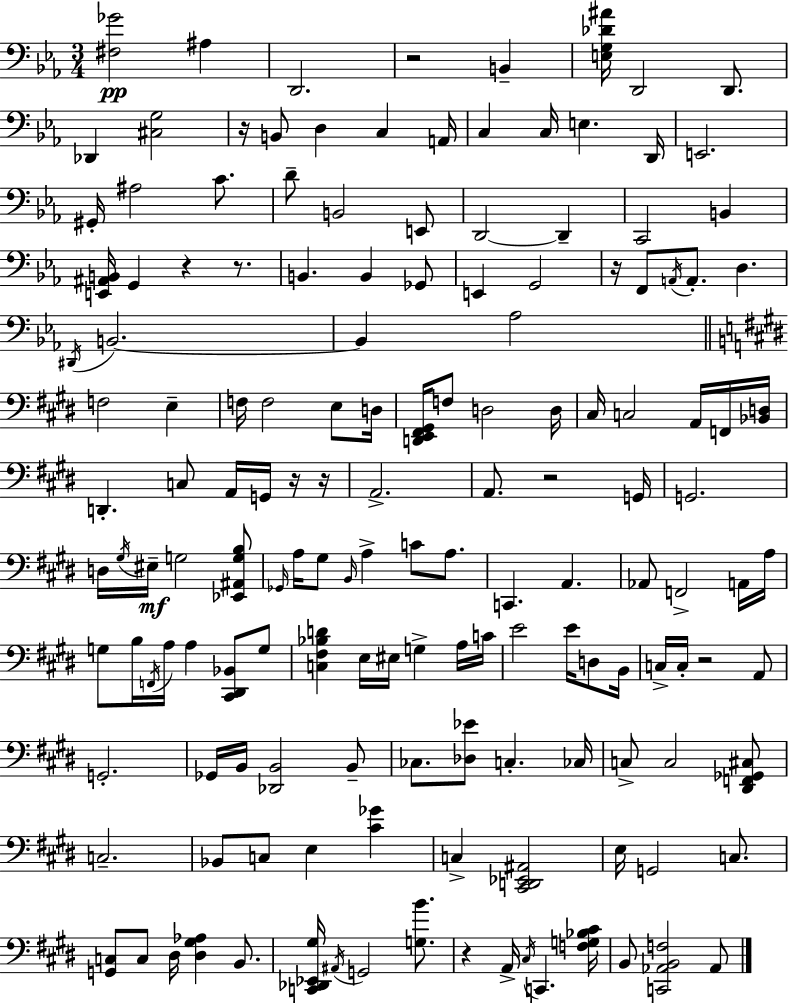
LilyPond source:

{
  \clef bass
  \numericTimeSignature
  \time 3/4
  \key c \minor
  <fis ges'>2\pp ais4 | d,2. | r2 b,4-- | <e g des' ais'>16 d,2 d,8. | \break des,4 <cis g>2 | r16 b,8 d4 c4 a,16 | c4 c16 e4. d,16 | e,2. | \break gis,16-. ais2 c'8. | d'8-- b,2 e,8 | d,2~ d,4-- | c,2 b,4 | \break <e, ais, b,>16 g,4 r4 r8. | b,4. b,4 ges,8 | e,4 g,2 | r16 f,8 \acciaccatura { a,16 } a,8.-. d4. | \break \acciaccatura { dis,16 } b,2.~ | b,4 aes2 | \bar "||" \break \key e \major f2 e4-- | f16 f2 e8 d16 | <d, e, fis, gis,>16 f8 d2 d16 | cis16 c2 a,16 f,16 <bes, d>16 | \break d,4.-. c8 a,16 g,16 r16 r16 | a,2.-> | a,8. r2 g,16 | g,2. | \break d16 \acciaccatura { gis16 } eis16--\mf g2 <ees, ais, g b>8 | \grace { ges,16 } a16 gis8 \grace { b,16 } a4-> c'8 a8. | c,4. a,4. | aes,8 f,2-> a,16 a16 | \break g8 b16 \acciaccatura { f,16 } a16 a4 <cis, dis, bes,>8 g8 | <c fis bes d'>4 e16 eis16 g4-> a16 c'16 | e'2 e'16 d8 b,16 | c16-> c16-. r2 a,8 | \break g,2.-. | ges,16 b,16 <des, b,>2 b,8-- | ces8. <des ees'>8 c4.-. ces16 | c8-> c2 <dis, f, ges, cis>8 | \break c2.-- | bes,8 c8 e4 <cis' ges'>4 | c4-> <cis, d, ees, ais,>2 | e16 g,2 c8. | \break <g, c>8 c8 dis16 <dis gis aes>4 b,8. | <c, des, ees, gis>16 \acciaccatura { ais,16 } g,2 <g b'>8. | r4 a,16-> \acciaccatura { cis16 } c,4. <f g bes cis'>16 | b,8 <c, aes, b, f>2 aes,8 | \break \bar "|."
}